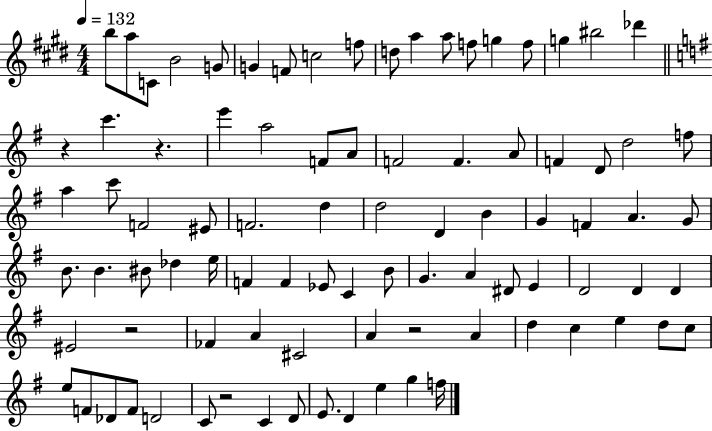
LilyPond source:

{
  \clef treble
  \numericTimeSignature
  \time 4/4
  \key e \major
  \tempo 4 = 132
  b''8 a''8 c'8 b'2 g'8 | g'4 f'8 c''2 f''8 | d''8 a''4 a''8 f''8 g''4 f''8 | g''4 bis''2 des'''4 | \break \bar "||" \break \key e \minor r4 c'''4. r4. | e'''4 a''2 f'8 a'8 | f'2 f'4. a'8 | f'4 d'8 d''2 f''8 | \break a''4 c'''8 f'2 eis'8 | f'2. d''4 | d''2 d'4 b'4 | g'4 f'4 a'4. g'8 | \break b'8. b'4. bis'8 des''4 e''16 | f'4 f'4 ees'8 c'4 b'8 | g'4. a'4 dis'8 e'4 | d'2 d'4 d'4 | \break eis'2 r2 | fes'4 a'4 cis'2 | a'4 r2 a'4 | d''4 c''4 e''4 d''8 c''8 | \break e''8 f'8 des'8 f'8 d'2 | c'8 r2 c'4 d'8 | e'8. d'4 e''4 g''4 f''16 | \bar "|."
}